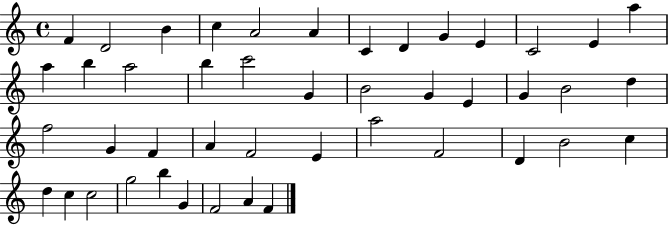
{
  \clef treble
  \time 4/4
  \defaultTimeSignature
  \key c \major
  f'4 d'2 b'4 | c''4 a'2 a'4 | c'4 d'4 g'4 e'4 | c'2 e'4 a''4 | \break a''4 b''4 a''2 | b''4 c'''2 g'4 | b'2 g'4 e'4 | g'4 b'2 d''4 | \break f''2 g'4 f'4 | a'4 f'2 e'4 | a''2 f'2 | d'4 b'2 c''4 | \break d''4 c''4 c''2 | g''2 b''4 g'4 | f'2 a'4 f'4 | \bar "|."
}